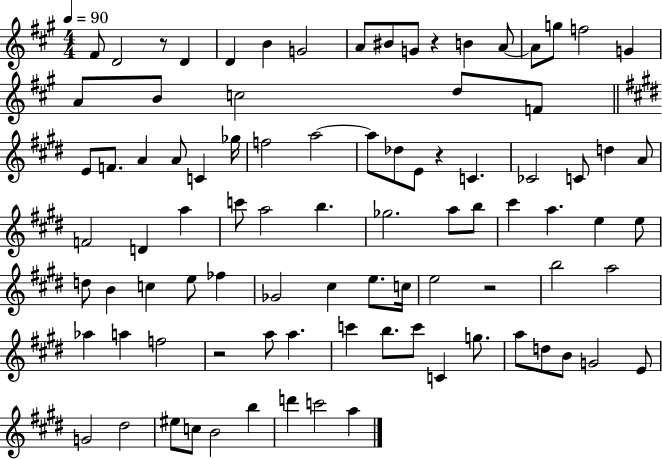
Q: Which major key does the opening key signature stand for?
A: A major